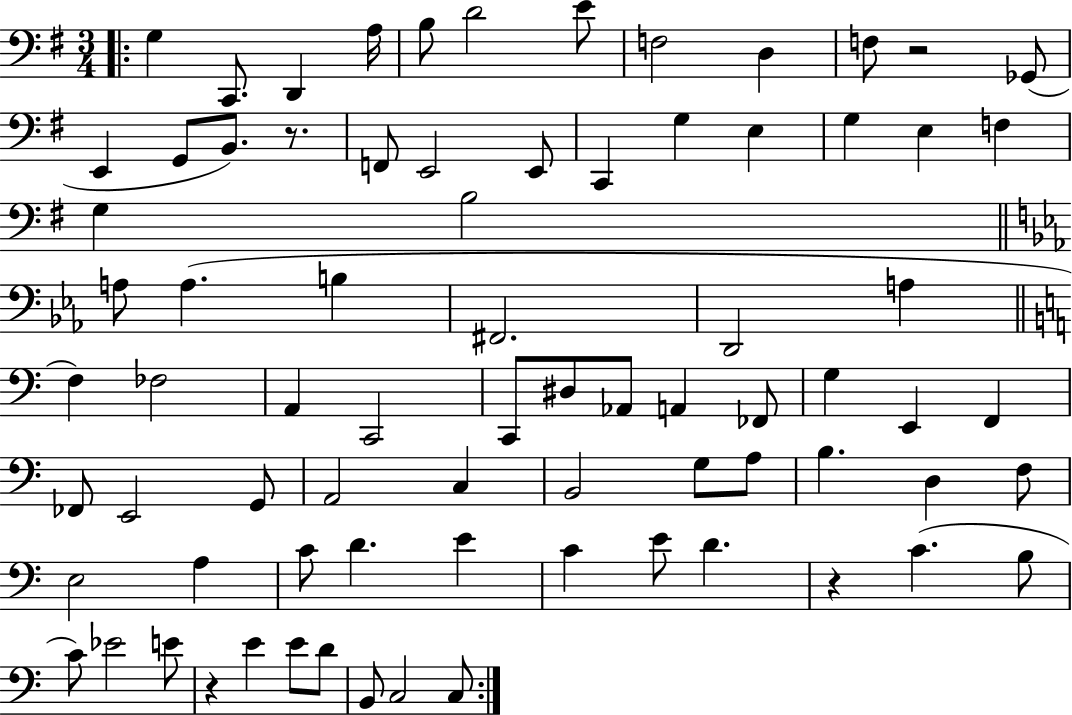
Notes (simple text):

G3/q C2/e. D2/q A3/s B3/e D4/h E4/e F3/h D3/q F3/e R/h Gb2/e E2/q G2/e B2/e. R/e. F2/e E2/h E2/e C2/q G3/q E3/q G3/q E3/q F3/q G3/q B3/h A3/e A3/q. B3/q F#2/h. D2/h A3/q F3/q Fb3/h A2/q C2/h C2/e D#3/e Ab2/e A2/q Fb2/e G3/q E2/q F2/q Fb2/e E2/h G2/e A2/h C3/q B2/h G3/e A3/e B3/q. D3/q F3/e E3/h A3/q C4/e D4/q. E4/q C4/q E4/e D4/q. R/q C4/q. B3/e C4/e Eb4/h E4/e R/q E4/q E4/e D4/e B2/e C3/h C3/e